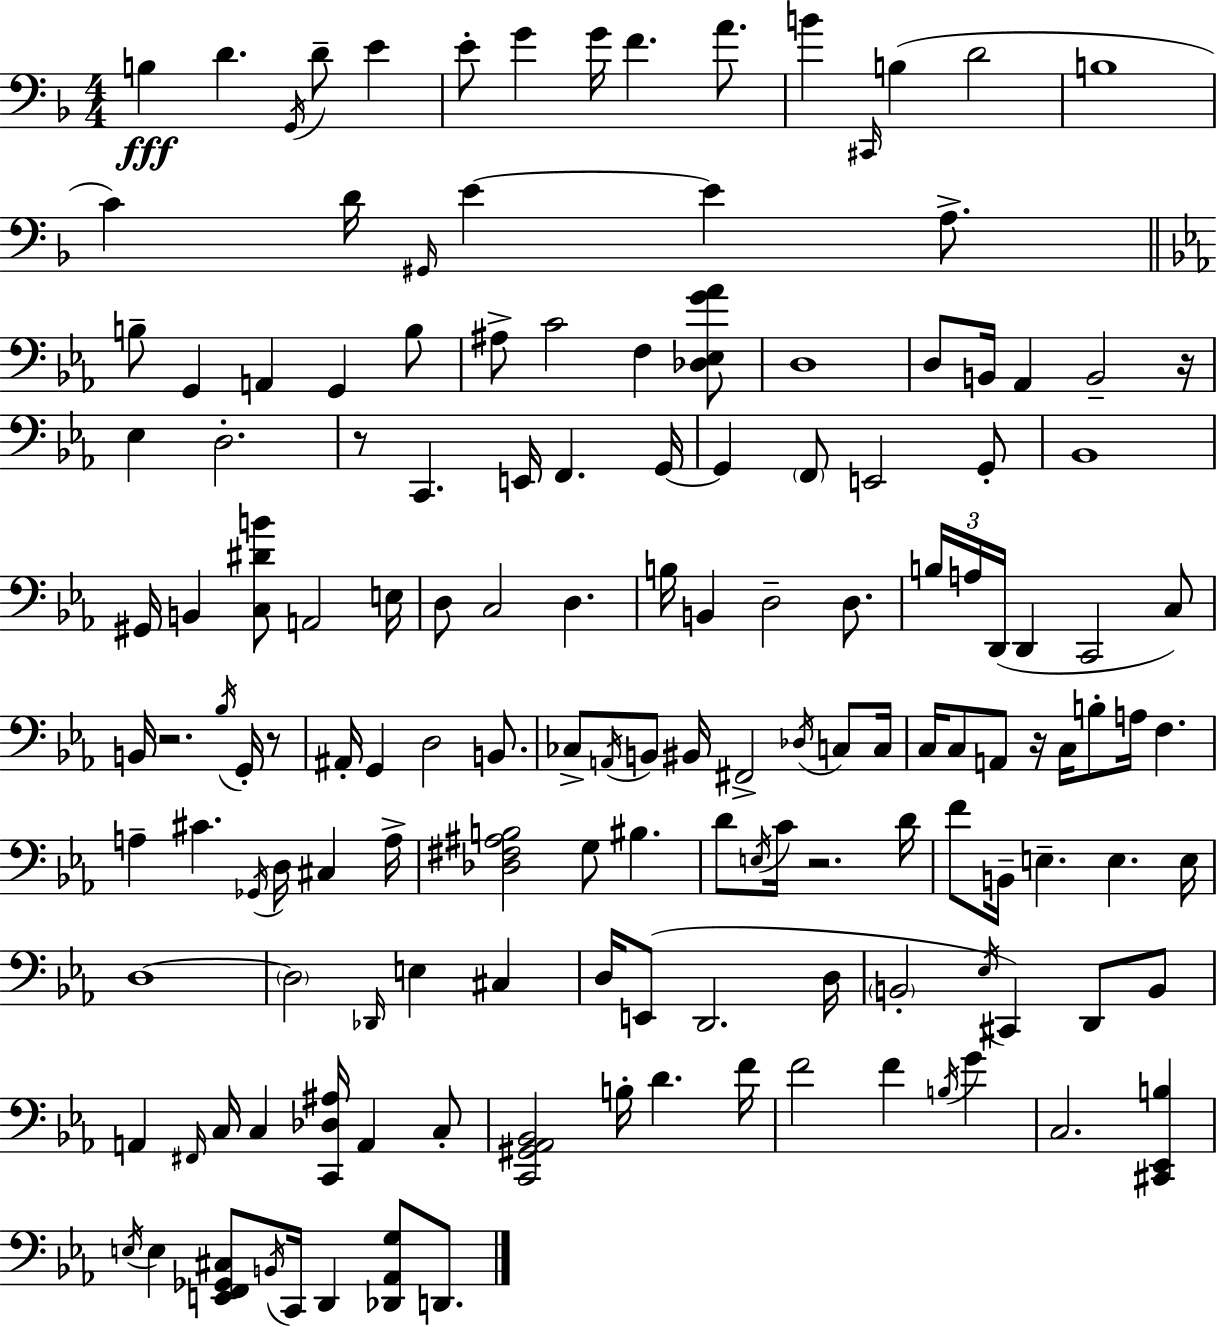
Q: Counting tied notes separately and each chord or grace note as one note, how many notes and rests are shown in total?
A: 149